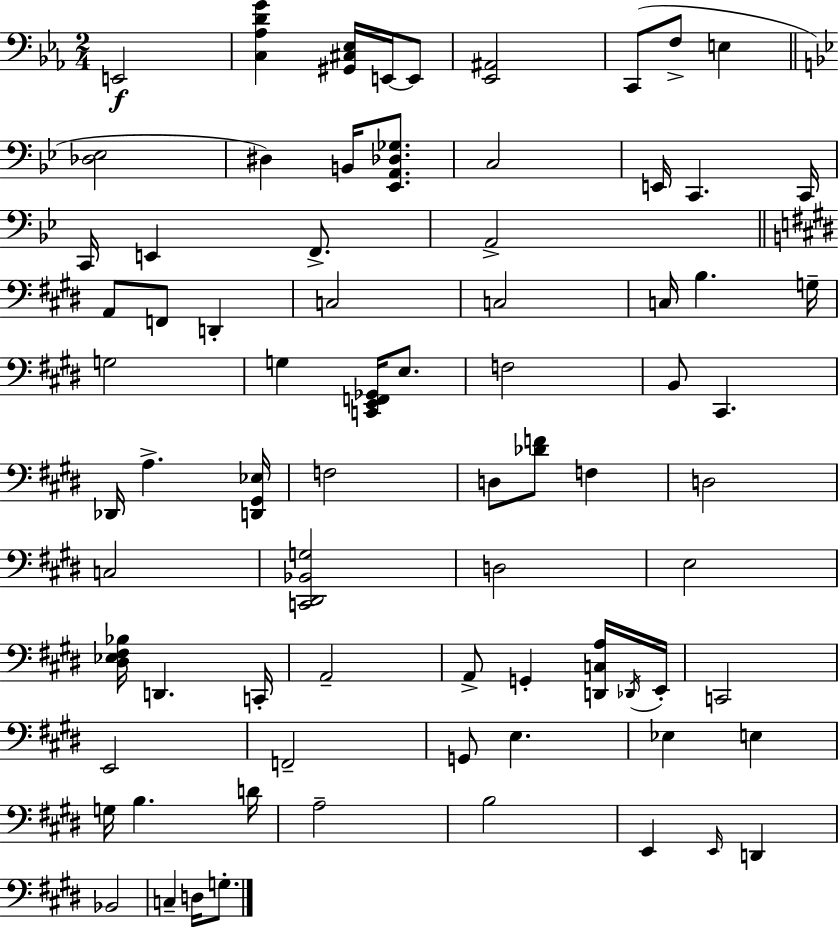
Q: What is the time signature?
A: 2/4